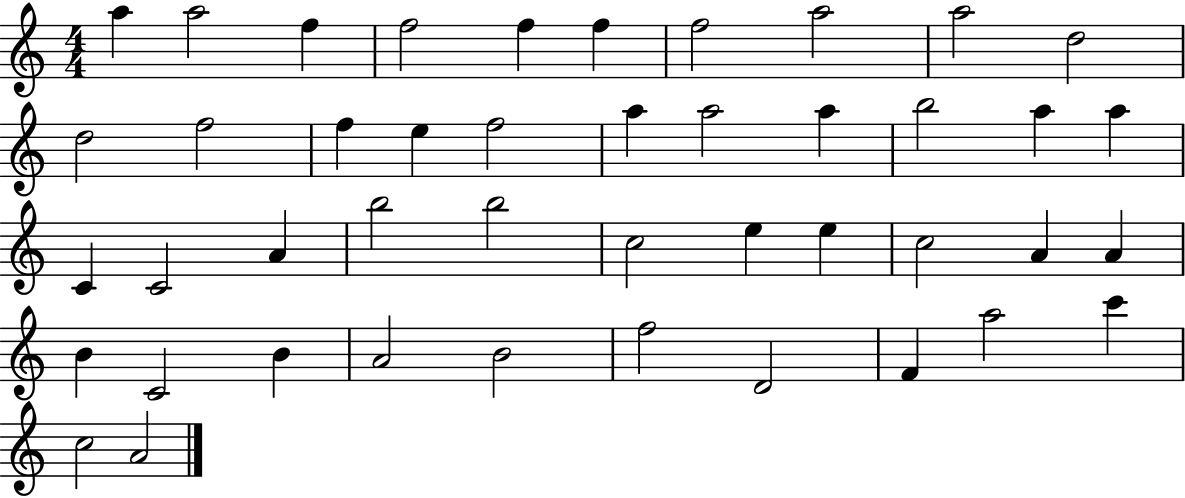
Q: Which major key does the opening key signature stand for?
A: C major